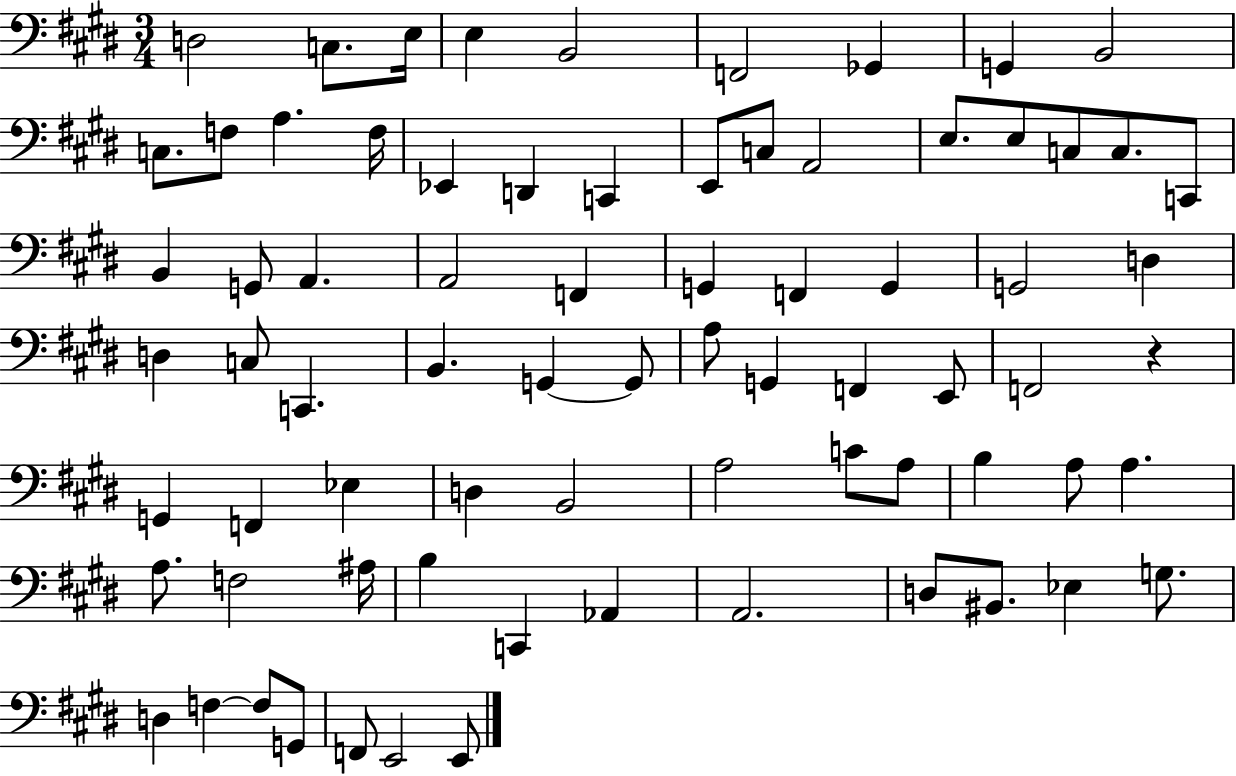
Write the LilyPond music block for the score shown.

{
  \clef bass
  \numericTimeSignature
  \time 3/4
  \key e \major
  d2 c8. e16 | e4 b,2 | f,2 ges,4 | g,4 b,2 | \break c8. f8 a4. f16 | ees,4 d,4 c,4 | e,8 c8 a,2 | e8. e8 c8 c8. c,8 | \break b,4 g,8 a,4. | a,2 f,4 | g,4 f,4 g,4 | g,2 d4 | \break d4 c8 c,4. | b,4. g,4~ g,8 | a8 g,4 f,4 e,8 | f,2 r4 | \break g,4 f,4 ees4 | d4 b,2 | a2 c'8 a8 | b4 a8 a4. | \break a8. f2 ais16 | b4 c,4 aes,4 | a,2. | d8 bis,8. ees4 g8. | \break d4 f4~ f8 g,8 | f,8 e,2 e,8 | \bar "|."
}